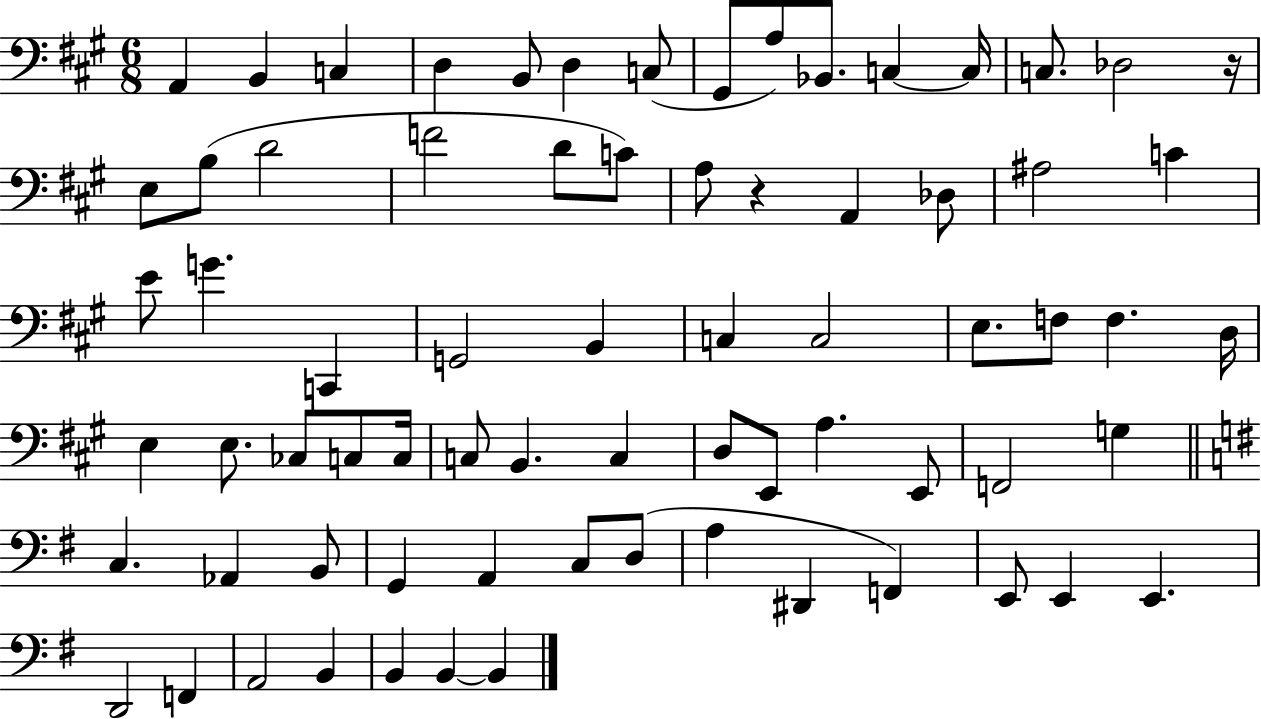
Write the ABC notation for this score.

X:1
T:
M:6/8
L:1/8
K:A clef=bass
A,,2 B,,2 =C,2 | D,2 B,, D,2 (=C, | G,, A,) _B,,3/2 =C,2- =C,/2 | =C,3/2 _D,4 z/2 |
E, (B, D4 | =F4 D =C) | A, z2 A,,2 _D, | ^A,4 =C2 |
E =G3 =C,,2 | =G,,4 B,,2 | =C,2 =C,4 | E,3/2 =F, =F,3 D,/2 |
E,2 E,3/2 _C, =C, =C,/2 | =C, B,,3 =C,2 | D, E,, A,3 E,, | =F,,4 =G,2 ||
K:Em clef=bass
C,3 _A,,2 B,, | G,,2 A,,2 C, (D, | A,2 ^D,,2 =F,,2) | E,, E,,2 E,,3 |
D,,4 =F,,2 | A,,4 B,,2 | B,,2 B,,2- B,,2 |]